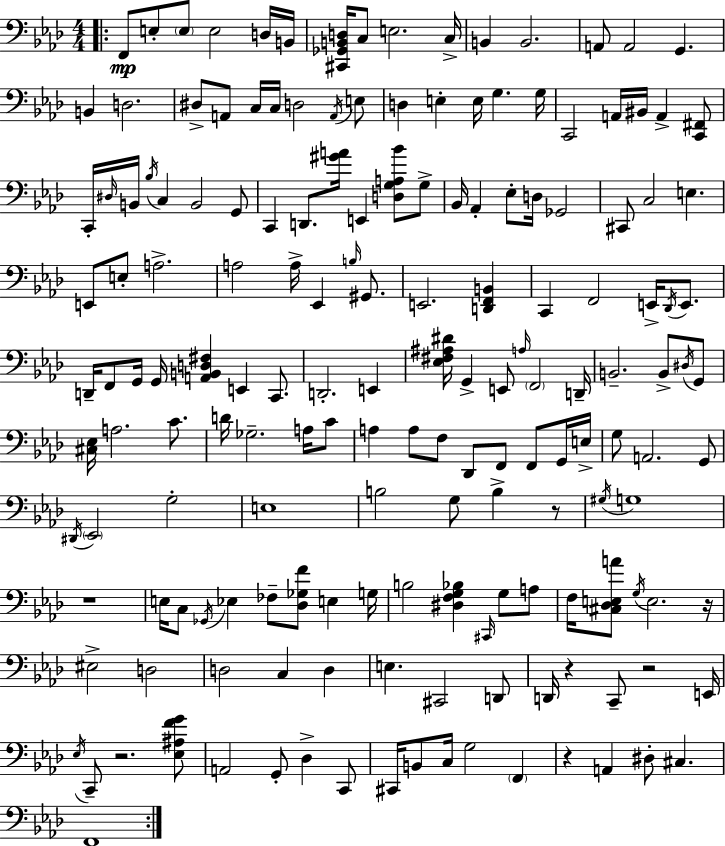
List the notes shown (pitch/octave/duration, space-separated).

F2/e E3/e E3/e E3/h D3/s B2/s [C#2,Gb2,B2,D3]/s C3/e E3/h. C3/s B2/q B2/h. A2/e A2/h G2/q. B2/q D3/h. D#3/e A2/e C3/s C3/s D3/h {A2/s} E3/e D3/q E3/q E3/s G3/q. G3/s C2/h A2/s B#2/s A2/q [C2,F#2]/e C2/s {D#3/s} B2/s {Bb3/s} C3/q B2/h G2/e C2/q D2/e. [G#4,A4]/s E2/q [D3,G3,A3,Bb4]/e G3/e Bb2/s Ab2/q Eb3/e D3/s Gb2/h C#2/e C3/h E3/q. E2/e E3/e A3/h. A3/h A3/s Eb2/q {B3/s} G#2/e. E2/h. [D2,F2,B2]/q C2/q F2/h E2/s {Db2/s} E2/e. D2/s F2/e G2/s G2/s [A2,B2,D3,F#3]/q E2/q C2/e. D2/h. E2/q [Eb3,F#3,A#3,D#4]/s G2/q E2/e {A3/s} F2/h D2/s B2/h. B2/e {D#3/s} G2/e [C#3,Eb3]/s A3/h. C4/e. D4/s Gb3/h. A3/s C4/e A3/q A3/e F3/e Db2/e F2/e F2/e G2/s E3/s G3/e A2/h. G2/e {D#2/s} Eb2/h G3/h E3/w B3/h G3/e B3/q R/e {G#3/s} G3/w R/w E3/s C3/e {Gb2/s} Eb3/q Fb3/e [Db3,Gb3,F4]/e E3/q G3/s B3/h [D#3,F3,G3,Bb3]/q {C#2/s} G3/e A3/e F3/s [C#3,Db3,E3,A4]/e {G3/s} E3/h. R/s E#3/h D3/h D3/h C3/q D3/q E3/q. C#2/h D2/e D2/s R/q C2/e R/h E2/s {Eb3/s} C2/e R/h. [Eb3,A#3,F4,G4]/e A2/h G2/e Db3/q C2/e C#2/s B2/e C3/s G3/h F2/q R/q A2/q D#3/e C#3/q. F2/w